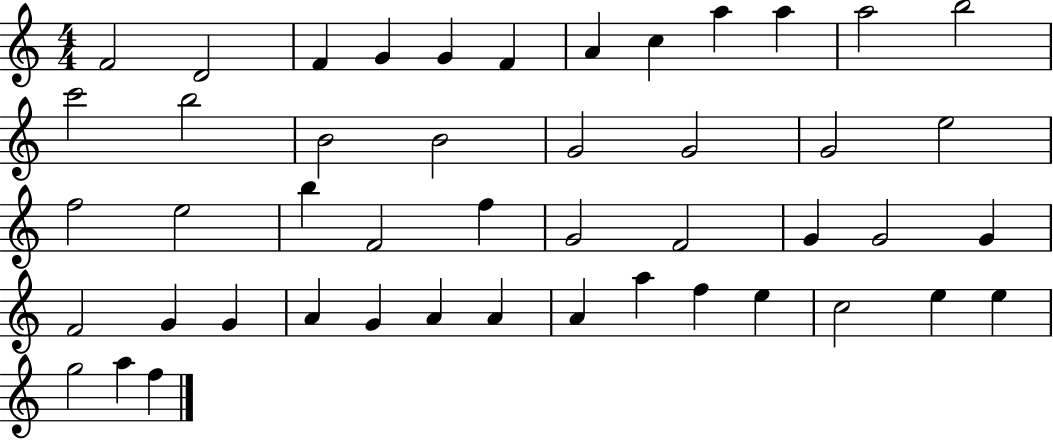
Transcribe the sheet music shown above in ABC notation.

X:1
T:
M:4/4
L:1/8
K:C
F4 D4 | F2 G2 G2 F2 | A2 c2 a2 a2 | a4 b4 |
c'4 b4 | B4 B4 | G4 G4 | G4 e4 |
f4 e4 | b2 F4 f2 | G4 F4 | G2 G4 G2 |
F4 G2 G2 | A2 G2 A2 A2 | A2 a2 f2 e2 | c4 e2 e2 |
g4 a2 f2 |]